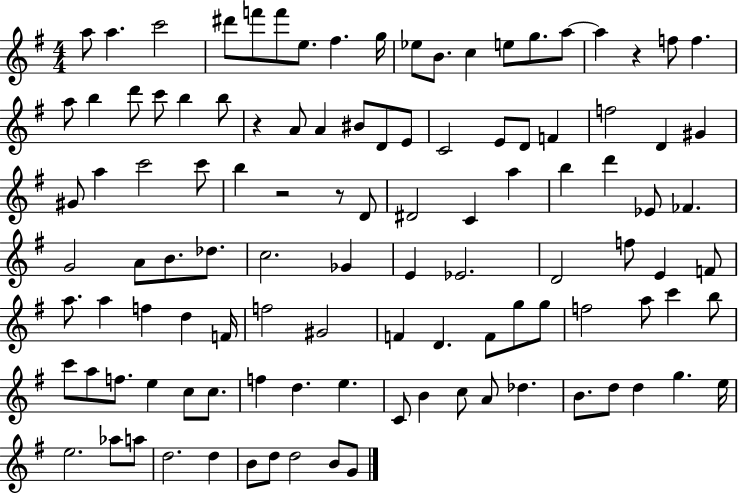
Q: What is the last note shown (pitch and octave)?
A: G4